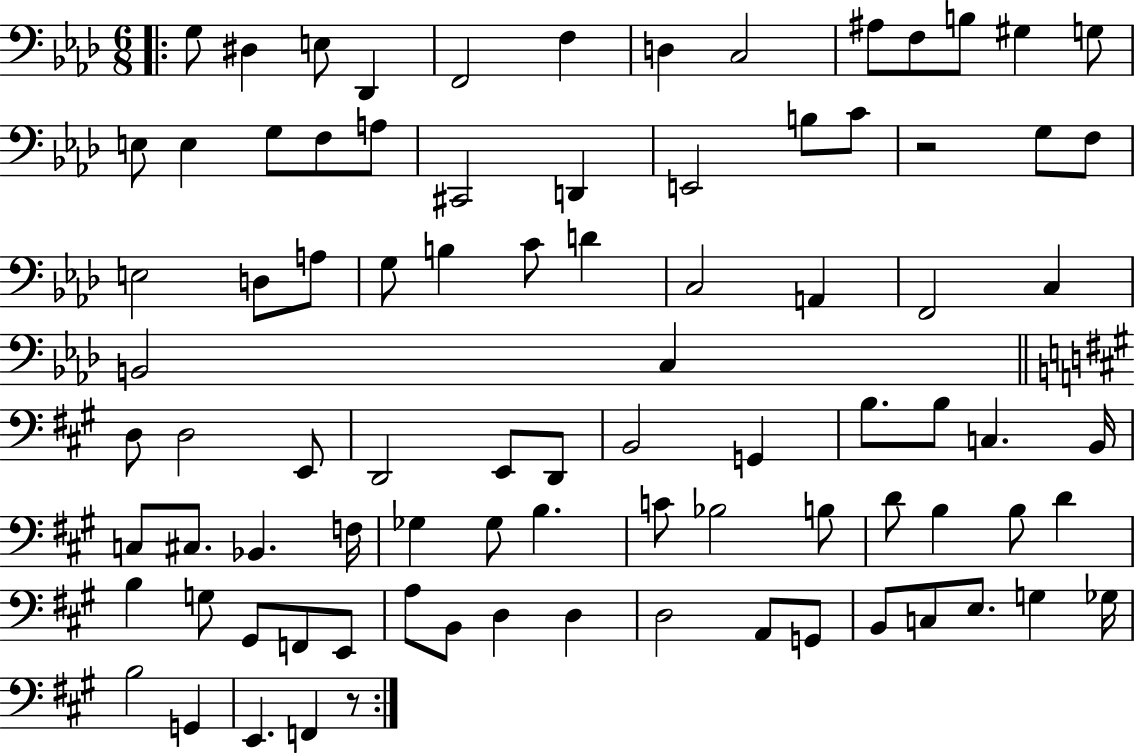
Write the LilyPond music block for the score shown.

{
  \clef bass
  \numericTimeSignature
  \time 6/8
  \key aes \major
  \repeat volta 2 { \bar ".|:" g8 dis4 e8 des,4 | f,2 f4 | d4 c2 | ais8 f8 b8 gis4 g8 | \break e8 e4 g8 f8 a8 | cis,2 d,4 | e,2 b8 c'8 | r2 g8 f8 | \break e2 d8 a8 | g8 b4 c'8 d'4 | c2 a,4 | f,2 c4 | \break b,2 c4 | \bar "||" \break \key a \major d8 d2 e,8 | d,2 e,8 d,8 | b,2 g,4 | b8. b8 c4. b,16 | \break c8 cis8. bes,4. f16 | ges4 ges8 b4. | c'8 bes2 b8 | d'8 b4 b8 d'4 | \break b4 g8 gis,8 f,8 e,8 | a8 b,8 d4 d4 | d2 a,8 g,8 | b,8 c8 e8. g4 ges16 | \break b2 g,4 | e,4. f,4 r8 | }
}